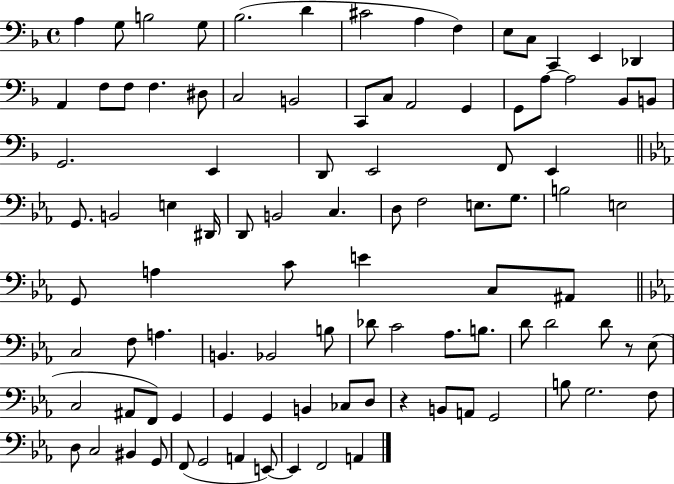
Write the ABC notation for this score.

X:1
T:
M:C
L:1/8
K:F clef=bass
A,2 G, =B,4 G, | (B,6 D2 | ^C4 A,2 F,2) | E, C, C,,2 E,,2 _D,,2 |
A,,2 F, F, F,3 ^D, | C,4 =B,,4 | C,, C, A,,4 G,,2 | G,, A,- A,4 B,, =B,, |
G,,6 E,,2 | D,, E,,4 F,, E,,2 ||
K:Eb clef=bass
G,,3/2 =B,,4 =E,2 ^D,,/2 | D,, =B,,4 C,3 | D, F,4 =E,3/2 G,3/2 | =B,4 =E,4 |
G,, =A,2 C =E2 C, ^A,, ||
K:Eb clef=bass
C,4 F, =A,3 | =B,,3 _B,,4 =B, | _D C4 A,3/2 =B,3/2 | D D4 D z (E, |
C,4 ^A,, F,,) G,,2 | G,,2 G,,2 =B,,2 _C, D, | z2 =B,, =A,, G,,4 | =B, G,6 F, |
D, C,4 ^B,,2 G,, | (F,, G,,4 =A,,2 =E,,-) | =E,,2 F,,4 =A,,2 |]